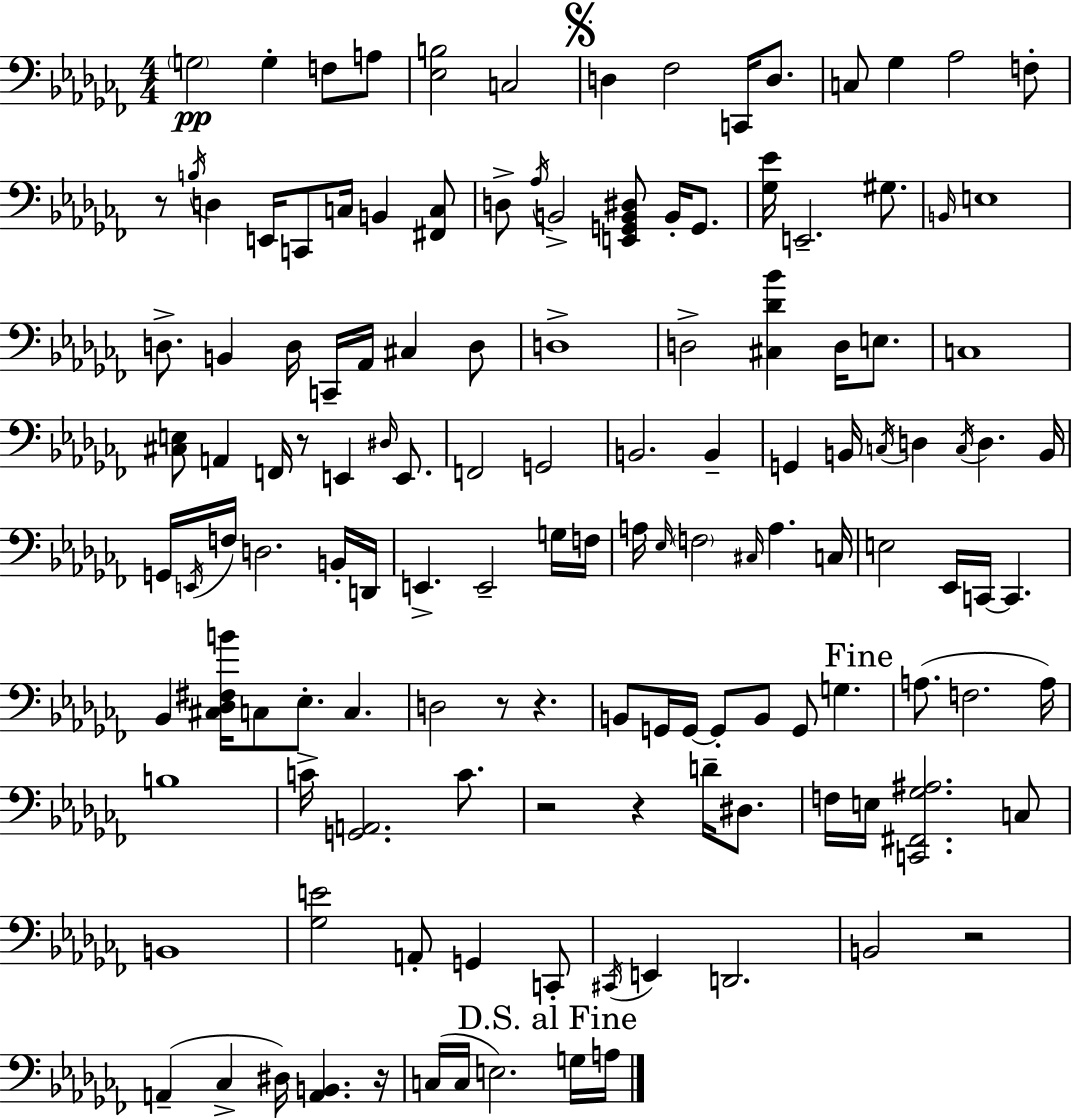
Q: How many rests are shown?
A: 8